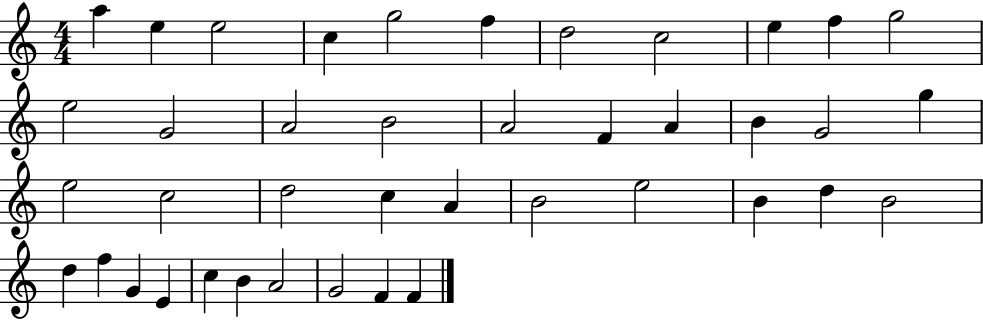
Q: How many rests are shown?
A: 0